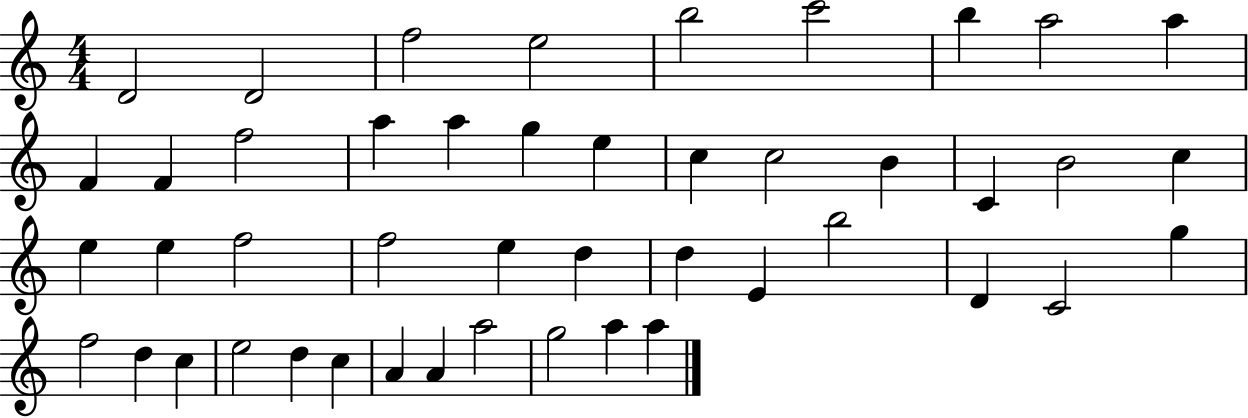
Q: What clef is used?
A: treble